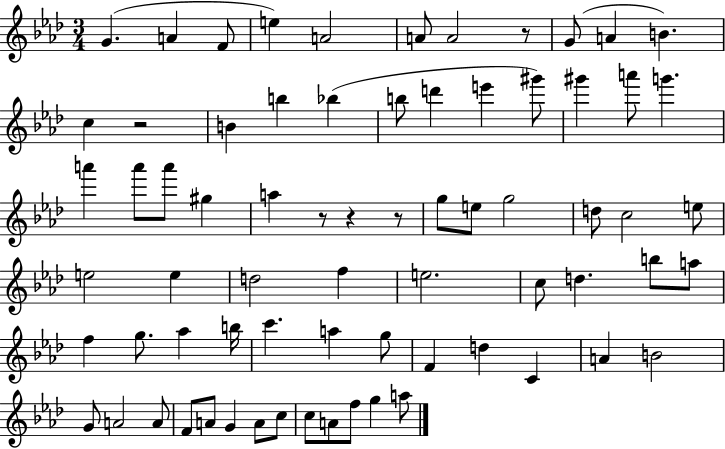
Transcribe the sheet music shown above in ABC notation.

X:1
T:
M:3/4
L:1/8
K:Ab
(G3 =A2 F | =e2) =A4 | =A =A4 z | (G =A2 =B3) |
c2 z4 | =B2 =b2 (_b2 | =b =d'2 =e'2 ^g') | ^g'2 =a' =g'3 |
=a'2 =a' =a' ^g2 | =a2 z z2 z | g =e g4 | =d c4 =e |
=e4 =e2 | =d4 f2 | =e6 | c =d3 =b =a |
f2 g3/2 a2 =b/2 | c'3 =a2 g | F2 =d2 C2 | =A2 =B4 |
G =A4 =A | F =A G2 =A c | c =A f g2 =a |]